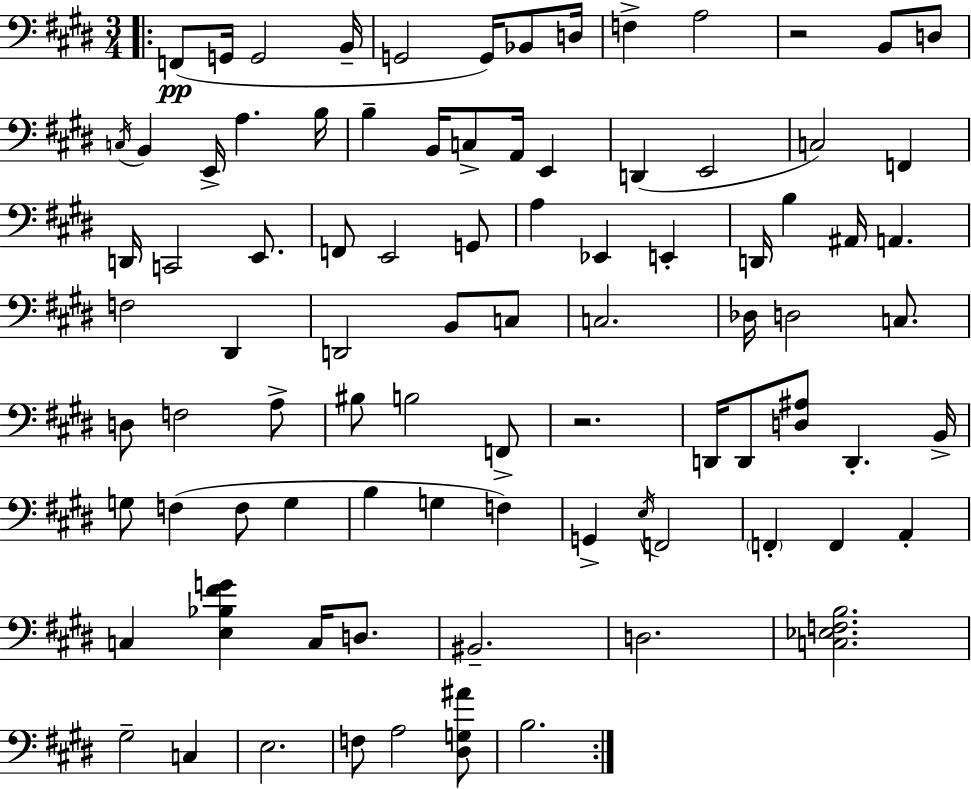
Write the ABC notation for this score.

X:1
T:
M:3/4
L:1/8
K:E clef=bass
|: (!pp!=F,, =G,,/2 =G,,4 !tenuto!B,,/2 | =G,,4 =G,,/2) _B,, =D,/2 | !accent!=F,2 A,4 | z4 B,, =D, |
{/=C,/2} B,,2 !accent!E,,/2 A,3 B,/2 | !tenuto!B,2 B,,/2 !accent!=C, A,,/2 E,,2 | (=D,,2 E,,4 | =C,4) =F,,2 |
=D,,/2 =C,,4 E,,3/2 | =F,, E,,4 =G,, | A,2 _E,,2 .=E,,2 | =D,,/2 B,2 ^A,,/2 =A,,3 |
=F,4 D,,2 | =D,,4 B,, =C, | =C,6 | _D,/2 =D,4 =C,3/2 |
=D, =F,4 !accent!A, | ^B, =B,4 !accent!=F,, | z6 | =D,,/2 =D,, [=D,^A,] .=D,,3 !accent!B,,/2 |
=G, (=F,2 =F, =G,2 | B,2 =G,2 =F,2) | !accent!=G,,2 {/E,/2} =F,,4 | .=F,,2 =F,,2 .A,,2 |
=C,2 [E,_B,F=G]2 =C,/2 =D,3/2 | !tenuto!^B,,6 | =D,6 | [=C,_E,=F,B,]6 |
!tenuto!G,4 =C,2 | E,6 | =F, A,4 [D,=G,^A] | B,6 :|